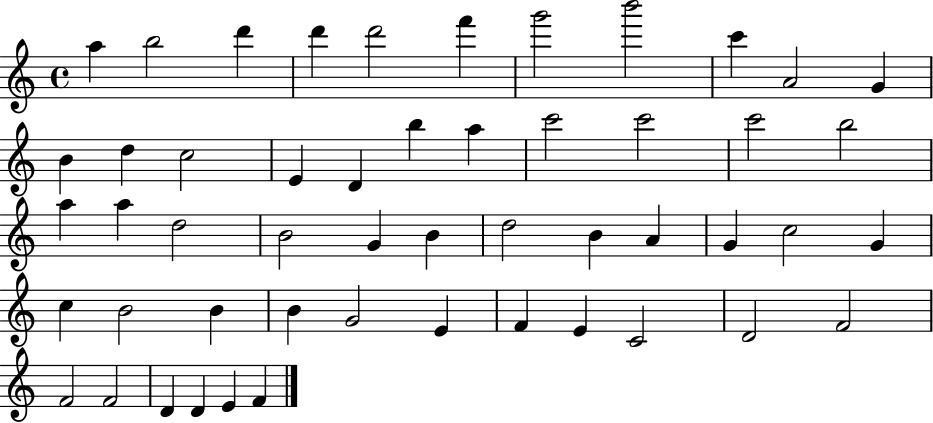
{
  \clef treble
  \time 4/4
  \defaultTimeSignature
  \key c \major
  a''4 b''2 d'''4 | d'''4 d'''2 f'''4 | g'''2 b'''2 | c'''4 a'2 g'4 | \break b'4 d''4 c''2 | e'4 d'4 b''4 a''4 | c'''2 c'''2 | c'''2 b''2 | \break a''4 a''4 d''2 | b'2 g'4 b'4 | d''2 b'4 a'4 | g'4 c''2 g'4 | \break c''4 b'2 b'4 | b'4 g'2 e'4 | f'4 e'4 c'2 | d'2 f'2 | \break f'2 f'2 | d'4 d'4 e'4 f'4 | \bar "|."
}